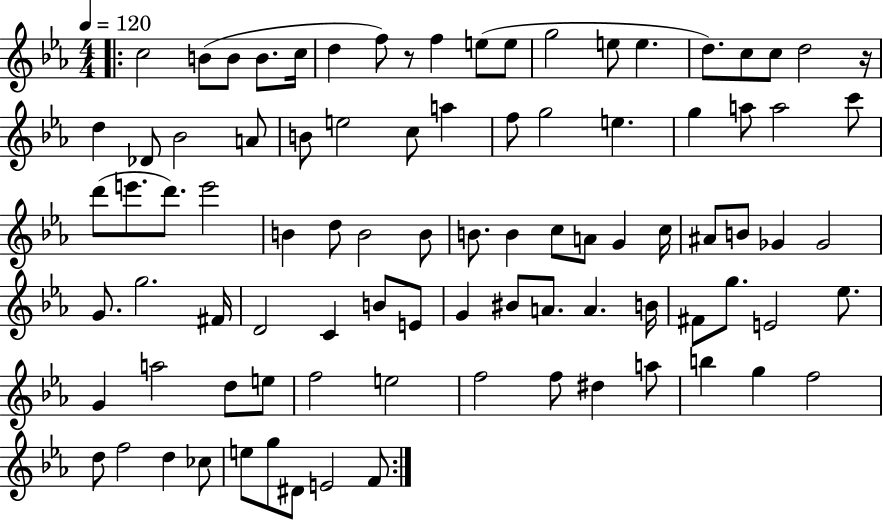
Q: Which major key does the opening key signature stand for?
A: Eb major